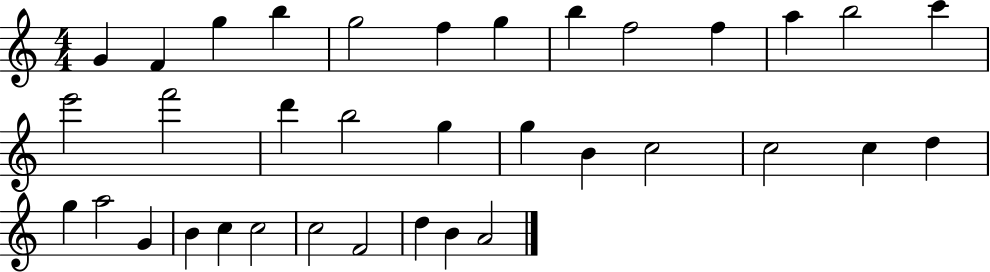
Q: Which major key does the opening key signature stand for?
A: C major